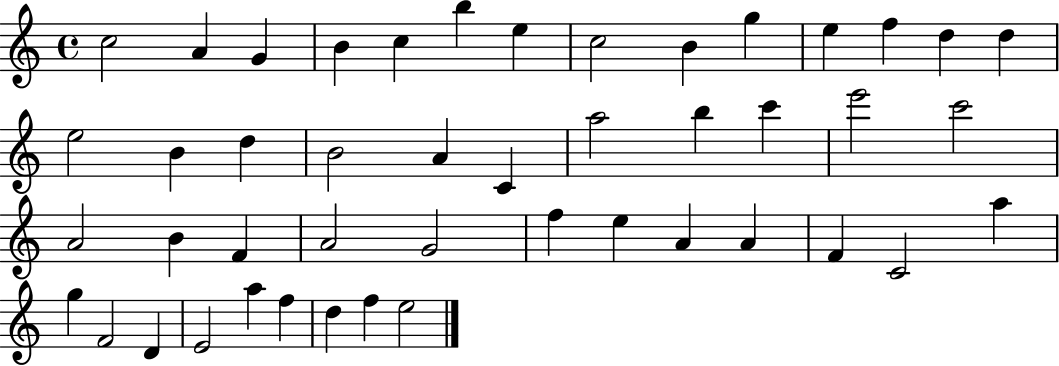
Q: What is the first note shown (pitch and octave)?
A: C5